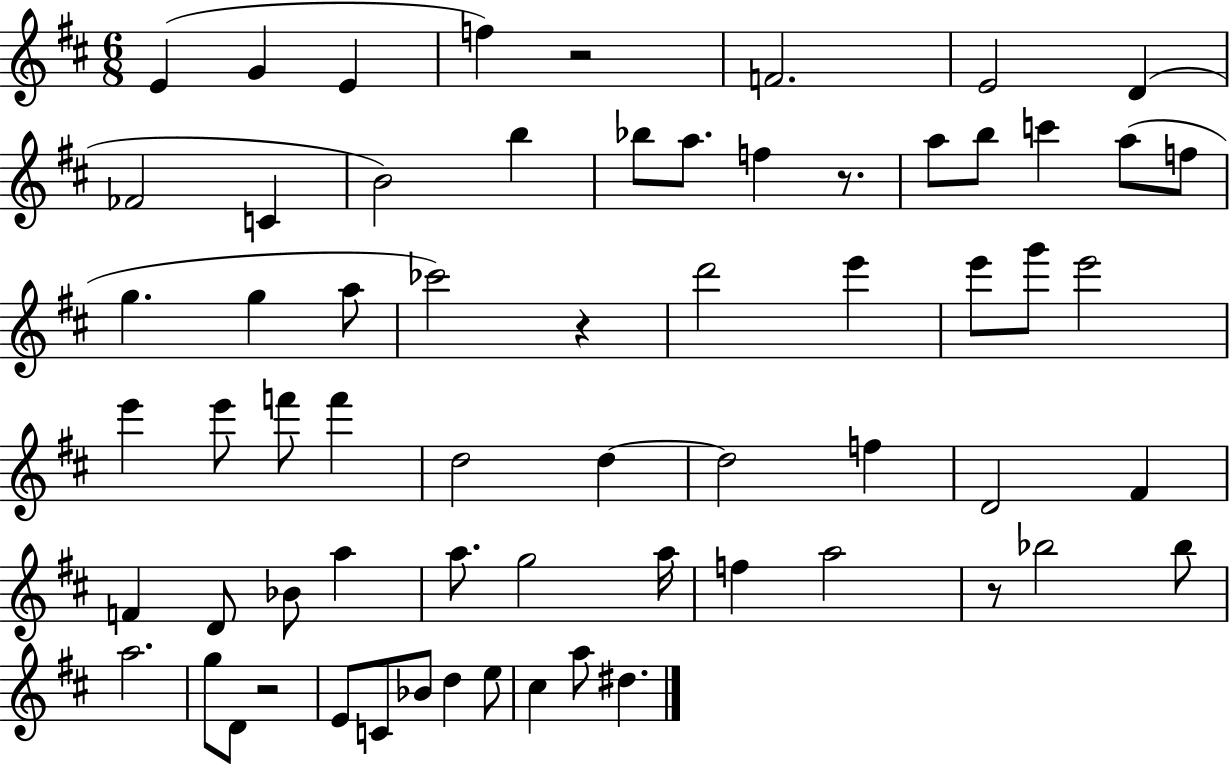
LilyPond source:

{
  \clef treble
  \numericTimeSignature
  \time 6/8
  \key d \major
  e'4( g'4 e'4 | f''4) r2 | f'2. | e'2 d'4( | \break fes'2 c'4 | b'2) b''4 | bes''8 a''8. f''4 r8. | a''8 b''8 c'''4 a''8( f''8 | \break g''4. g''4 a''8 | ces'''2) r4 | d'''2 e'''4 | e'''8 g'''8 e'''2 | \break e'''4 e'''8 f'''8 f'''4 | d''2 d''4~ | d''2 f''4 | d'2 fis'4 | \break f'4 d'8 bes'8 a''4 | a''8. g''2 a''16 | f''4 a''2 | r8 bes''2 bes''8 | \break a''2. | g''8 d'8 r2 | e'8 c'8 bes'8 d''4 e''8 | cis''4 a''8 dis''4. | \break \bar "|."
}